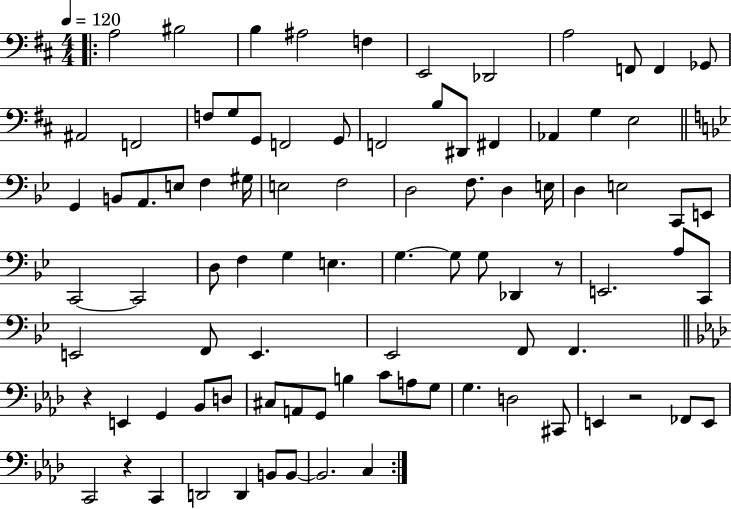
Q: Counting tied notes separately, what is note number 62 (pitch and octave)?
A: G2